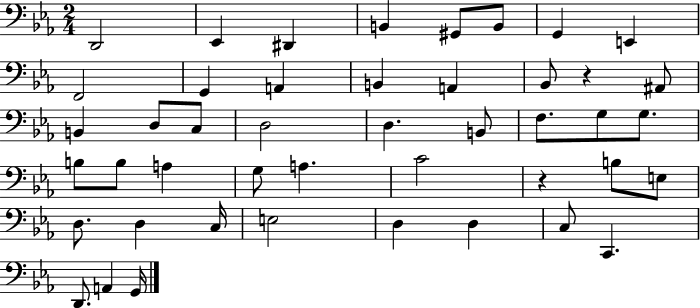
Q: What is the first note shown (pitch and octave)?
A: D2